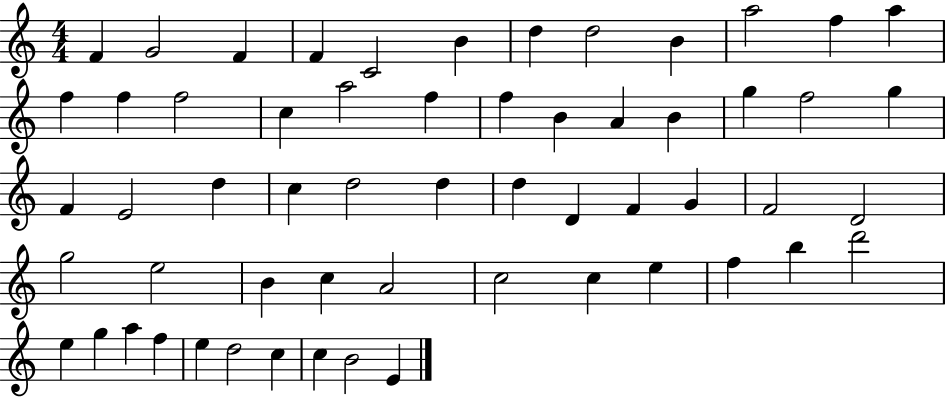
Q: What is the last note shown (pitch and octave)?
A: E4